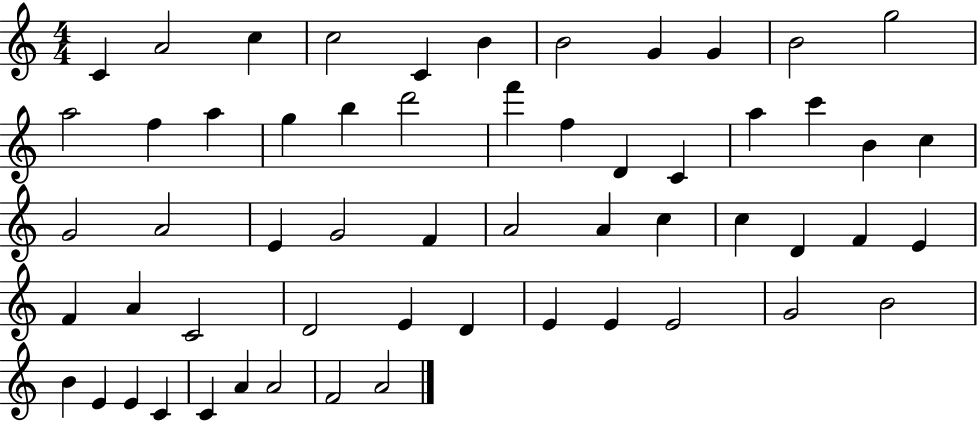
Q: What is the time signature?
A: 4/4